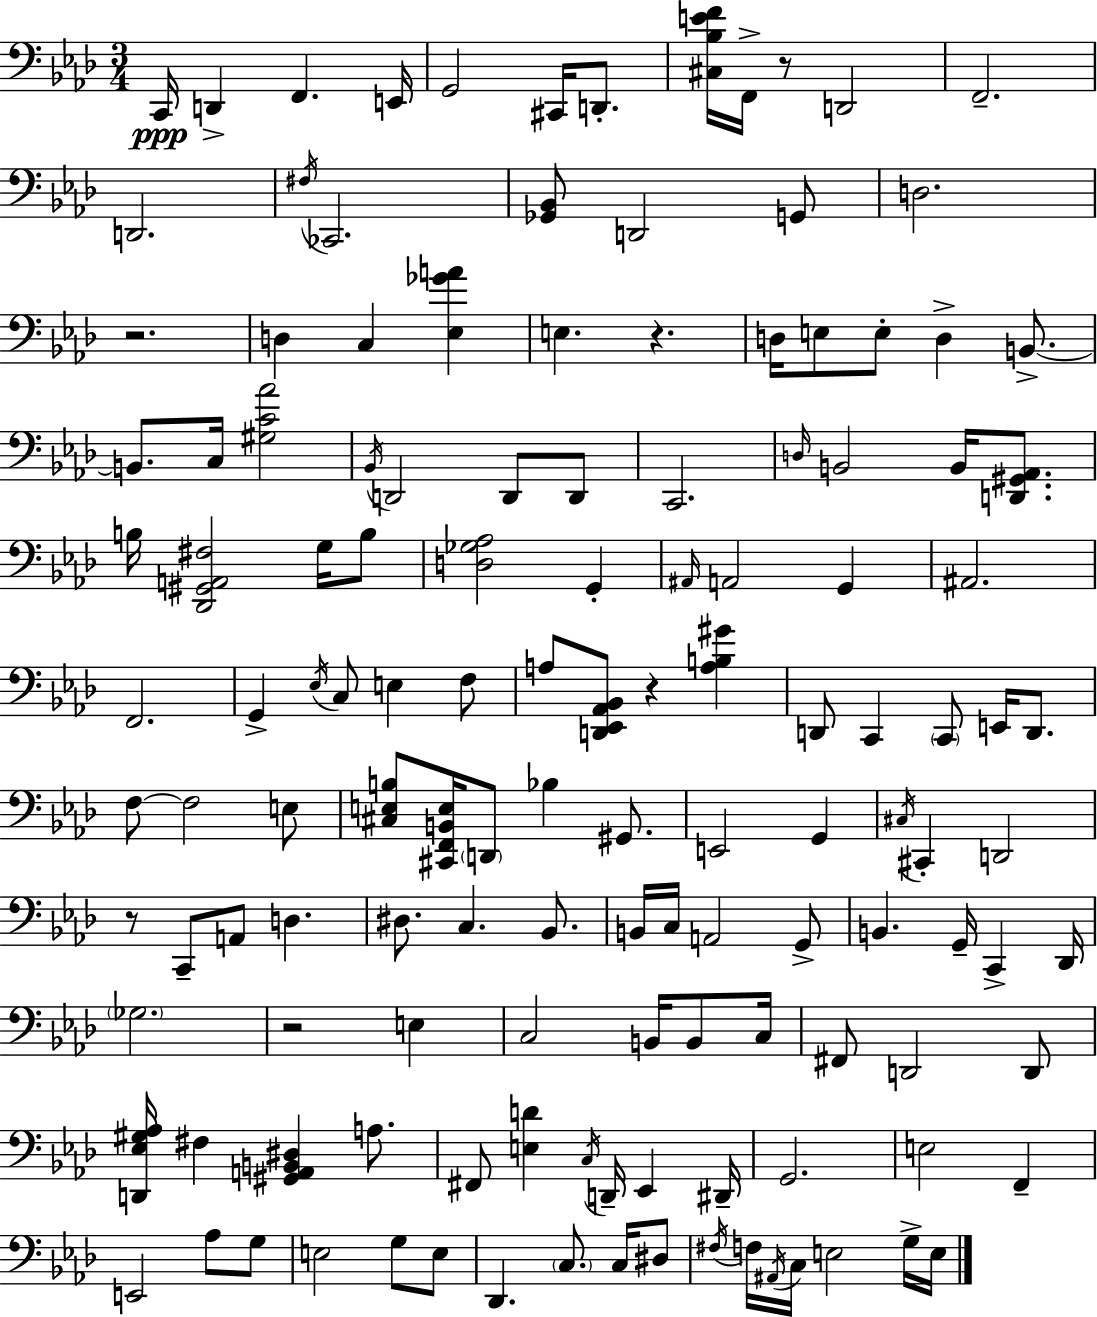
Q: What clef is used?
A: bass